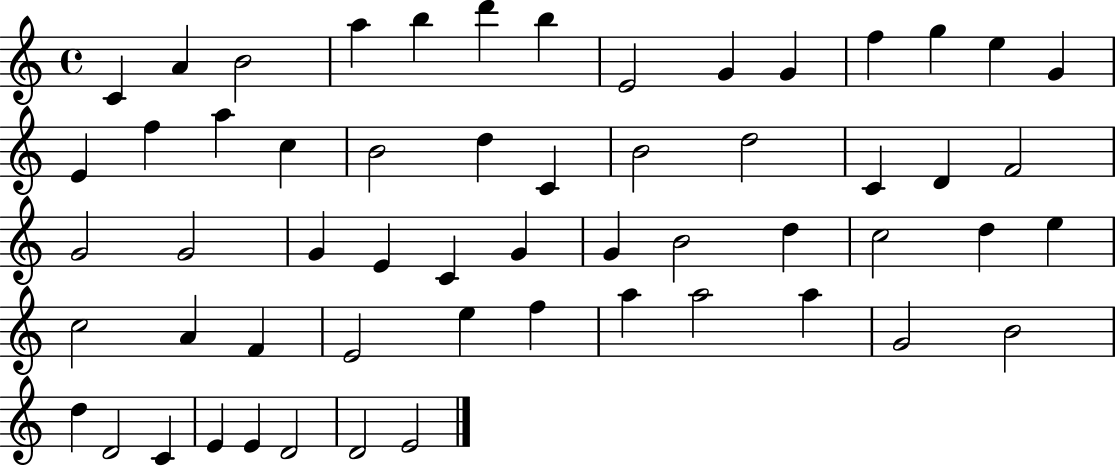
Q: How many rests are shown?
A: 0